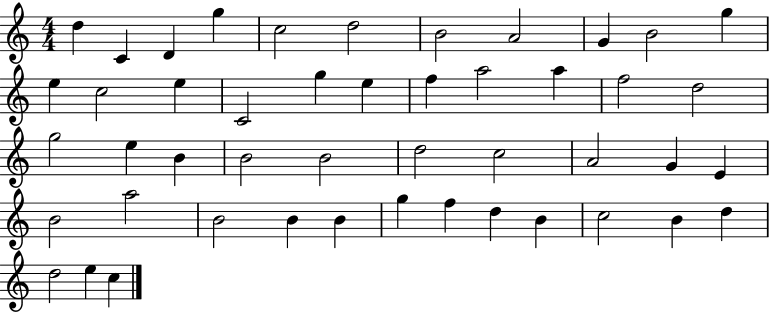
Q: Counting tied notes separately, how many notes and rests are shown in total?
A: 47